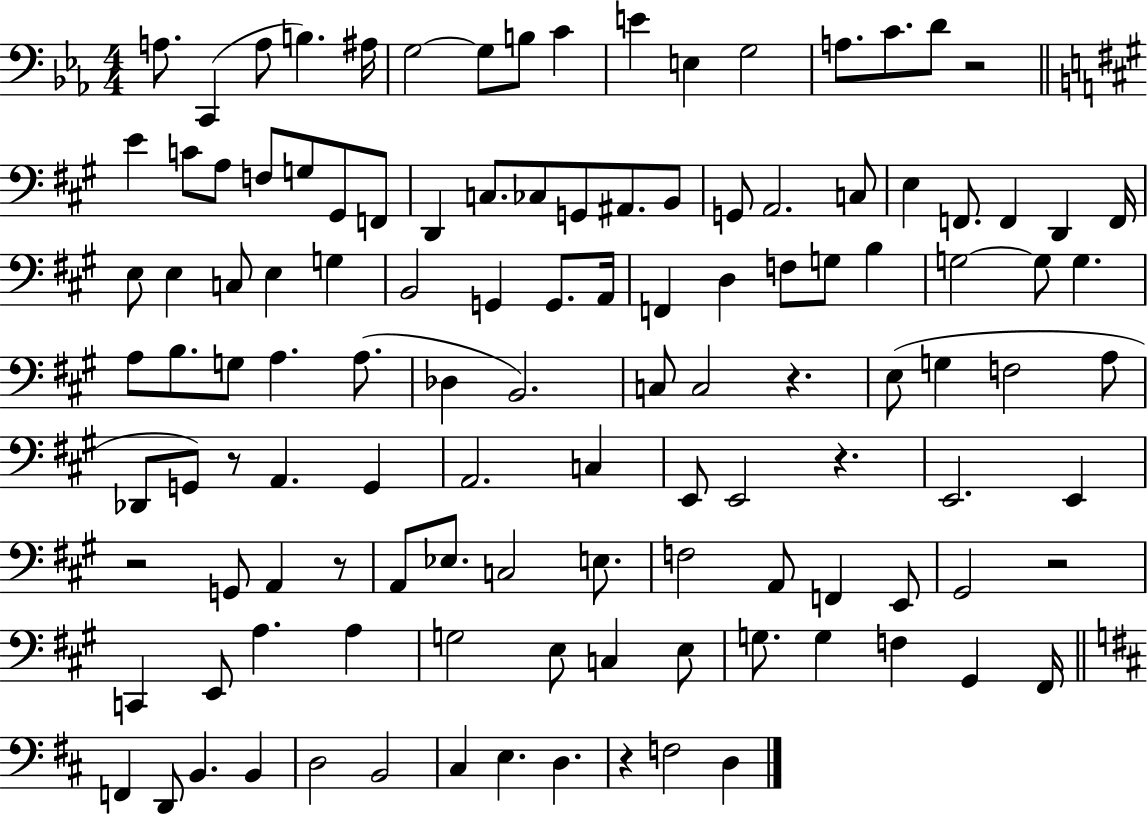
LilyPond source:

{
  \clef bass
  \numericTimeSignature
  \time 4/4
  \key ees \major
  a8. c,4( a8 b4.) ais16 | g2~ g8 b8 c'4 | e'4 e4 g2 | a8. c'8. d'8 r2 | \break \bar "||" \break \key a \major e'4 c'8 a8 f8 g8 gis,8 f,8 | d,4 c8. ces8 g,8 ais,8. b,8 | g,8 a,2. c8 | e4 f,8. f,4 d,4 f,16 | \break e8 e4 c8 e4 g4 | b,2 g,4 g,8. a,16 | f,4 d4 f8 g8 b4 | g2~ g8 g4. | \break a8 b8. g8 a4. a8.( | des4 b,2.) | c8 c2 r4. | e8( g4 f2 a8 | \break des,8 g,8) r8 a,4. g,4 | a,2. c4 | e,8 e,2 r4. | e,2. e,4 | \break r2 g,8 a,4 r8 | a,8 ees8. c2 e8. | f2 a,8 f,4 e,8 | gis,2 r2 | \break c,4 e,8 a4. a4 | g2 e8 c4 e8 | g8. g4 f4 gis,4 fis,16 | \bar "||" \break \key d \major f,4 d,8 b,4. b,4 | d2 b,2 | cis4 e4. d4. | r4 f2 d4 | \break \bar "|."
}